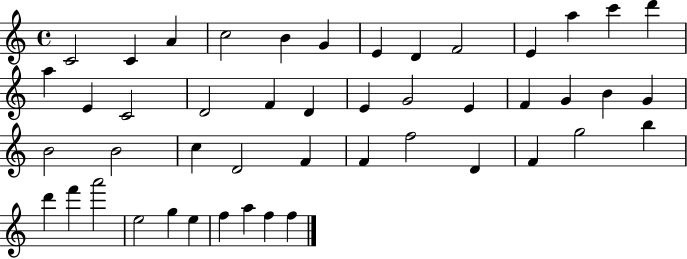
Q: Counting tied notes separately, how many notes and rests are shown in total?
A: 47